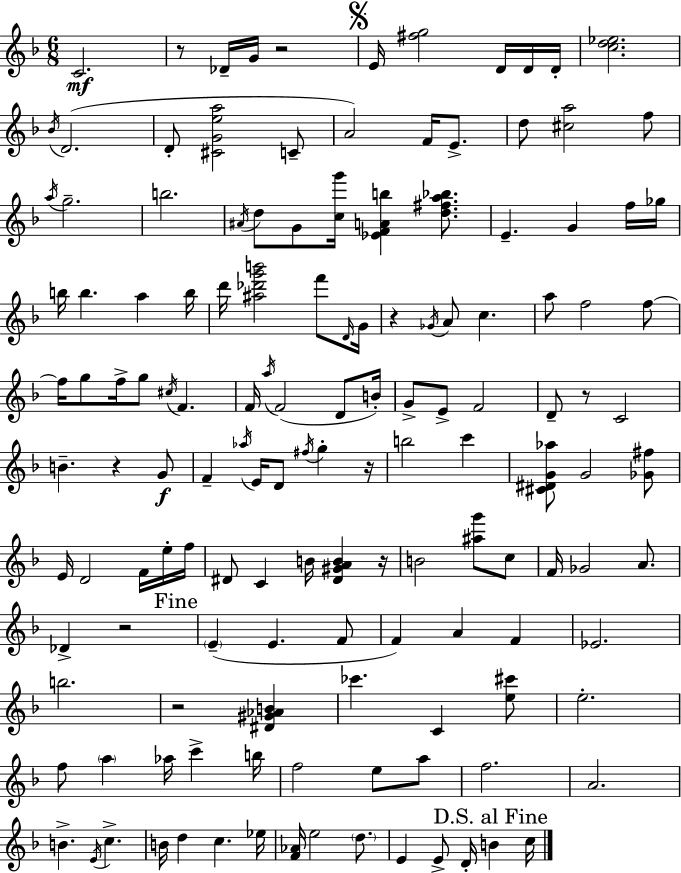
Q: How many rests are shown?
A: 9